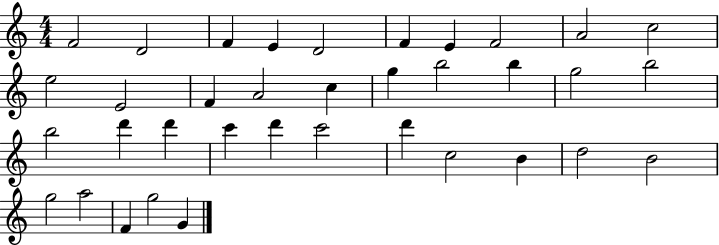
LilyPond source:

{
  \clef treble
  \numericTimeSignature
  \time 4/4
  \key c \major
  f'2 d'2 | f'4 e'4 d'2 | f'4 e'4 f'2 | a'2 c''2 | \break e''2 e'2 | f'4 a'2 c''4 | g''4 b''2 b''4 | g''2 b''2 | \break b''2 d'''4 d'''4 | c'''4 d'''4 c'''2 | d'''4 c''2 b'4 | d''2 b'2 | \break g''2 a''2 | f'4 g''2 g'4 | \bar "|."
}